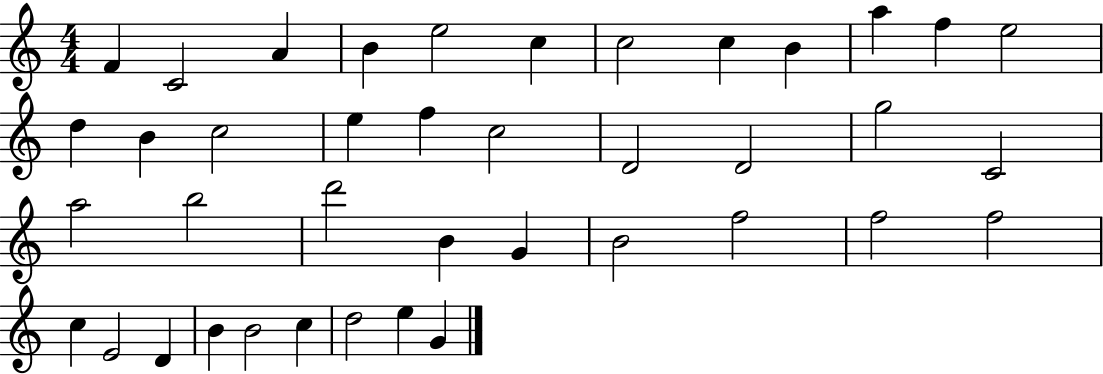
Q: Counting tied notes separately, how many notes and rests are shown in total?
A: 40